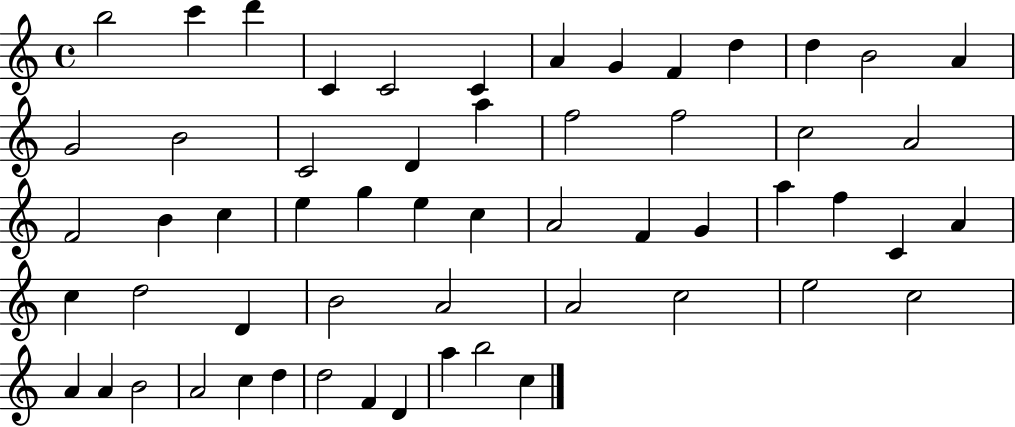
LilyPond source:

{
  \clef treble
  \time 4/4
  \defaultTimeSignature
  \key c \major
  b''2 c'''4 d'''4 | c'4 c'2 c'4 | a'4 g'4 f'4 d''4 | d''4 b'2 a'4 | \break g'2 b'2 | c'2 d'4 a''4 | f''2 f''2 | c''2 a'2 | \break f'2 b'4 c''4 | e''4 g''4 e''4 c''4 | a'2 f'4 g'4 | a''4 f''4 c'4 a'4 | \break c''4 d''2 d'4 | b'2 a'2 | a'2 c''2 | e''2 c''2 | \break a'4 a'4 b'2 | a'2 c''4 d''4 | d''2 f'4 d'4 | a''4 b''2 c''4 | \break \bar "|."
}